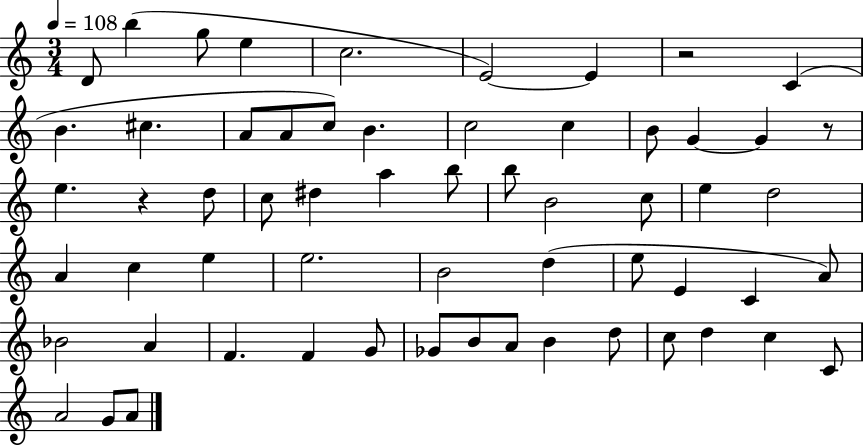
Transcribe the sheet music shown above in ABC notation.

X:1
T:
M:3/4
L:1/8
Q:1/4=108
K:C
D (b2 g e2 | c6 | E4-) E2 | z4 (C2 |
B3 ^c3 | A A c) B3 | c4 c2 | B G2- G2 z |
e3 z2 d | c ^d2 a2 b | b B4 c | e2 d4 |
A2 c2 e2 | e6 | B4 (d2 | e E2 C2 A) |
_B4 A2 | F3 F2 G | _G B A B2 d | c d2 c2 C |
A4 G A |]